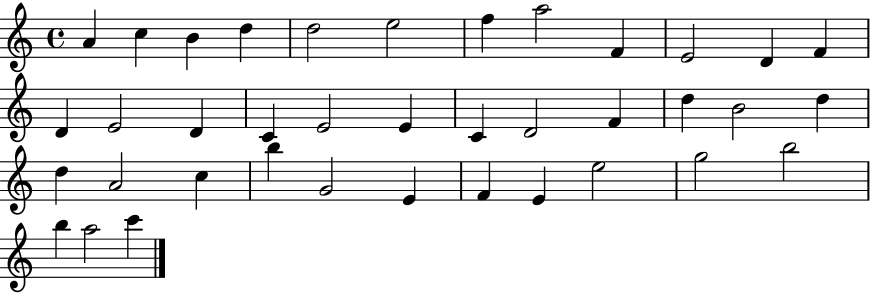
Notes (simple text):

A4/q C5/q B4/q D5/q D5/h E5/h F5/q A5/h F4/q E4/h D4/q F4/q D4/q E4/h D4/q C4/q E4/h E4/q C4/q D4/h F4/q D5/q B4/h D5/q D5/q A4/h C5/q B5/q G4/h E4/q F4/q E4/q E5/h G5/h B5/h B5/q A5/h C6/q